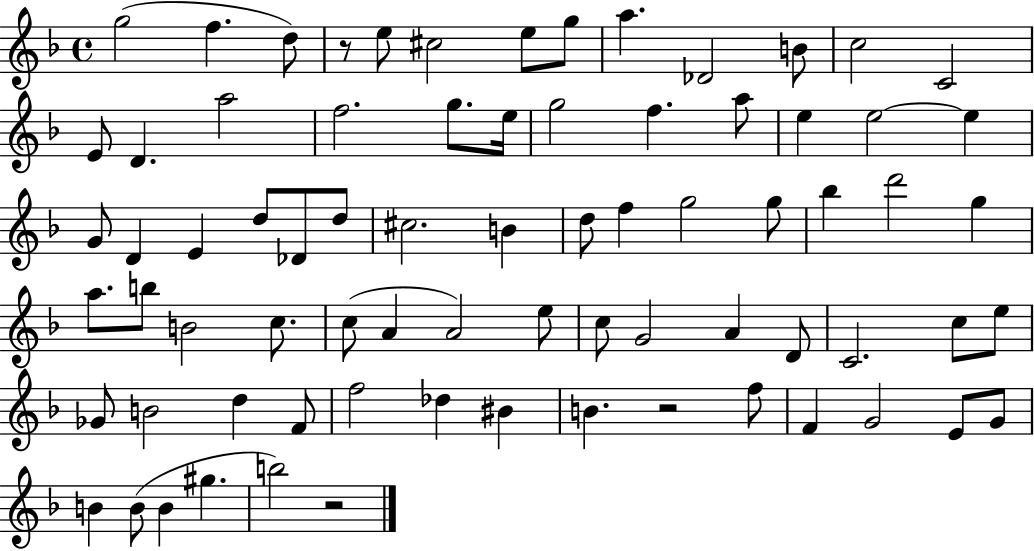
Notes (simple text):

G5/h F5/q. D5/e R/e E5/e C#5/h E5/e G5/e A5/q. Db4/h B4/e C5/h C4/h E4/e D4/q. A5/h F5/h. G5/e. E5/s G5/h F5/q. A5/e E5/q E5/h E5/q G4/e D4/q E4/q D5/e Db4/e D5/e C#5/h. B4/q D5/e F5/q G5/h G5/e Bb5/q D6/h G5/q A5/e. B5/e B4/h C5/e. C5/e A4/q A4/h E5/e C5/e G4/h A4/q D4/e C4/h. C5/e E5/e Gb4/e B4/h D5/q F4/e F5/h Db5/q B#4/q B4/q. R/h F5/e F4/q G4/h E4/e G4/e B4/q B4/e B4/q G#5/q. B5/h R/h